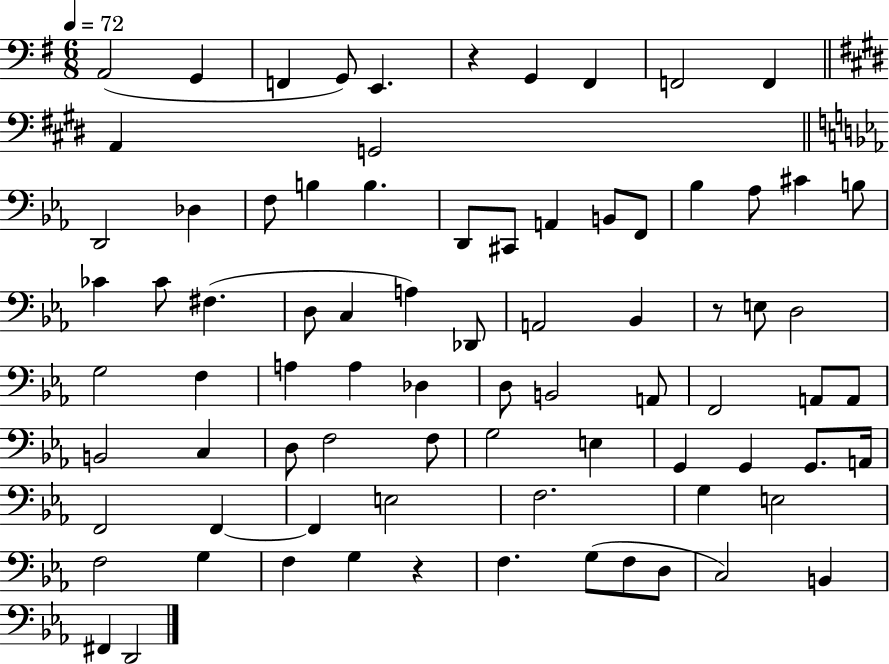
A2/h G2/q F2/q G2/e E2/q. R/q G2/q F#2/q F2/h F2/q A2/q G2/h D2/h Db3/q F3/e B3/q B3/q. D2/e C#2/e A2/q B2/e F2/e Bb3/q Ab3/e C#4/q B3/e Cb4/q Cb4/e F#3/q. D3/e C3/q A3/q Db2/e A2/h Bb2/q R/e E3/e D3/h G3/h F3/q A3/q A3/q Db3/q D3/e B2/h A2/e F2/h A2/e A2/e B2/h C3/q D3/e F3/h F3/e G3/h E3/q G2/q G2/q G2/e. A2/s F2/h F2/q F2/q E3/h F3/h. G3/q E3/h F3/h G3/q F3/q G3/q R/q F3/q. G3/e F3/e D3/e C3/h B2/q F#2/q D2/h